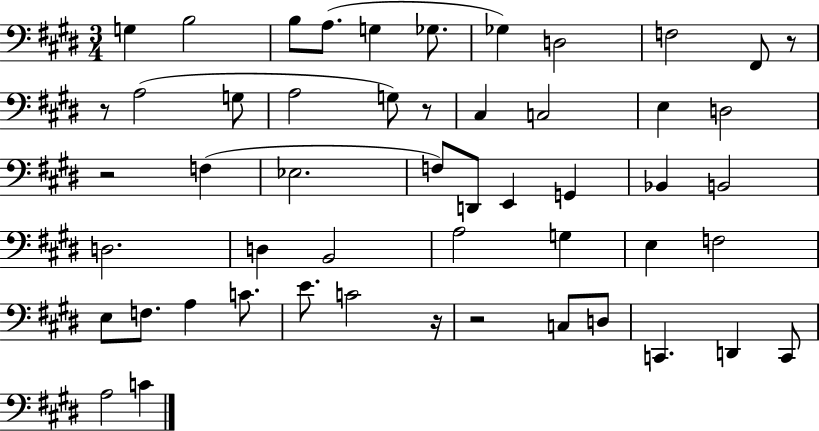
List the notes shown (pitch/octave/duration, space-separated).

G3/q B3/h B3/e A3/e. G3/q Gb3/e. Gb3/q D3/h F3/h F#2/e R/e R/e A3/h G3/e A3/h G3/e R/e C#3/q C3/h E3/q D3/h R/h F3/q Eb3/h. F3/e D2/e E2/q G2/q Bb2/q B2/h D3/h. D3/q B2/h A3/h G3/q E3/q F3/h E3/e F3/e. A3/q C4/e. E4/e. C4/h R/s R/h C3/e D3/e C2/q. D2/q C2/e A3/h C4/q